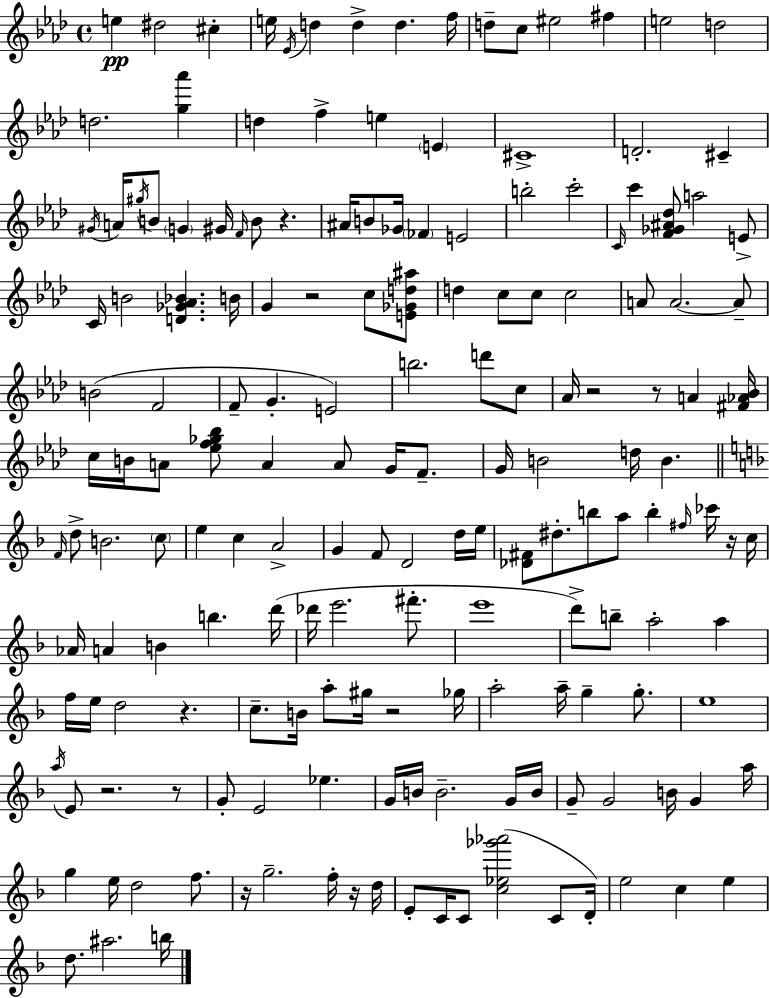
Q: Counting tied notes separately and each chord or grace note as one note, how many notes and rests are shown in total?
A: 172